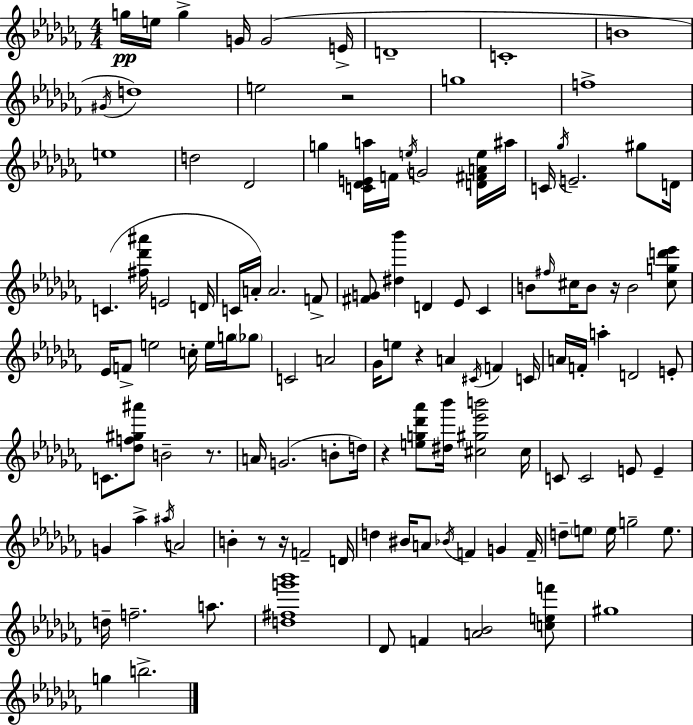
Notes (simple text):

G5/s E5/s G5/q G4/s G4/h E4/s D4/w C4/w B4/w {G#4/s} D5/w E5/h R/h G5/w F5/w E5/w D5/h Db4/h G5/q [C4,Db4,E4,A5]/s F4/s {E5/s} G4/h [D4,F#4,A4,E5]/s A#5/s C4/s {Gb5/s} E4/h. G#5/e D4/s C4/q. [F#5,Db6,A#6]/s E4/h D4/s C4/s A4/s A4/h. F4/e [F#4,G4]/e [D#5,Bb6]/q D4/q Eb4/e Cb4/q B4/e {F#5/s} C#5/s B4/e R/s B4/h [C#5,G5,D6,Eb6]/e Eb4/s F4/e E5/h C5/s E5/s G5/s Gb5/e C4/h A4/h Gb4/s E5/e R/q A4/q {C#4/s} F4/q C4/s A4/s F4/s A5/q D4/h E4/e C4/e. [Db5,F5,G#5,A#6]/e B4/h R/e. A4/s G4/h. B4/e D5/s R/q [E5,G5,Db6,Ab6]/e [D#5,Bb6]/s [C#5,G#5,Eb6,B6]/h C#5/s C4/e C4/h E4/e E4/q G4/q Ab5/q {A#5/s} A4/h B4/q R/e R/s F4/h D4/s D5/q B#4/s A4/e {Bb4/s} F4/q G4/q F4/s D5/e E5/e E5/s G5/h E5/e. D5/s F5/h. A5/e. [D5,F#5,G6,Bb6]/w Db4/e F4/q [A4,Bb4]/h [C5,E5,F6]/e G#5/w G5/q B5/h.